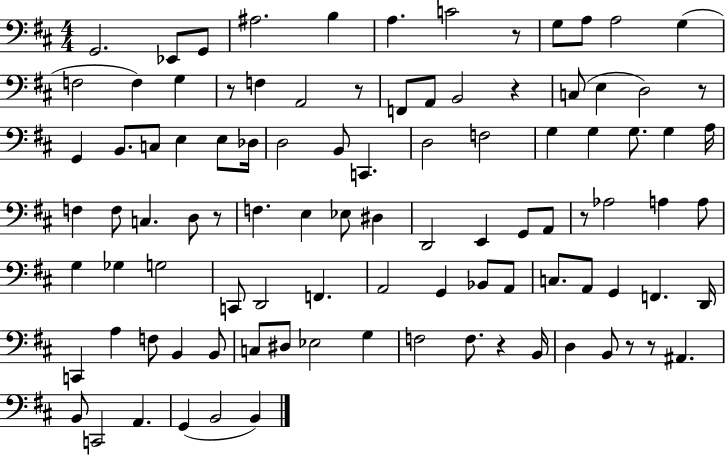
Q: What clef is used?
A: bass